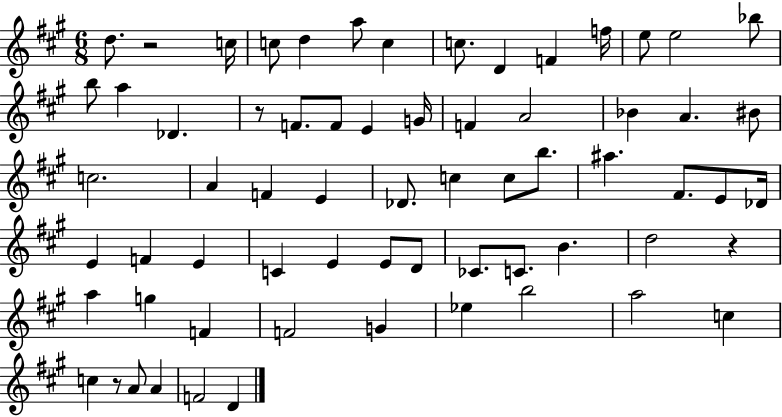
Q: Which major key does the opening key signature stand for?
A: A major